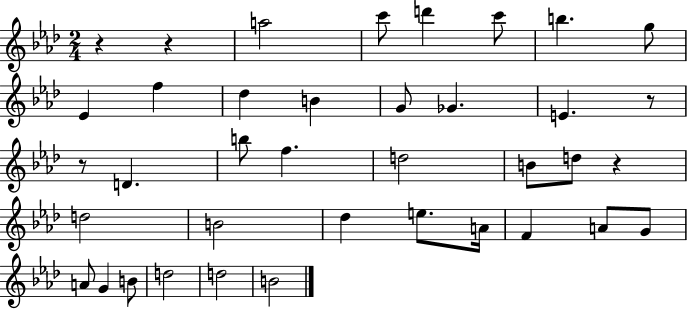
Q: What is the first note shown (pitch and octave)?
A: A5